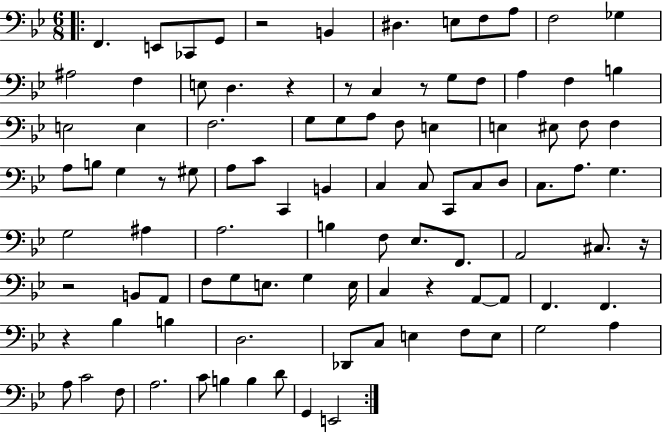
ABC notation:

X:1
T:
M:6/8
L:1/8
K:Bb clef=bass
|: F,,3 =E,, _C,, G,, | z4 =B,,2 | ^D,3 =E, F, A, | F,4 _G,2 |
^A,4 F,2 | =E, D,3 z2 | z C,2 z G, F, | A,2 F,2 =B,2 |
=E,4 =E,2 | F,6 | G, G, A, F, =E,2 | =E,2 ^E, F, F,2 |
A, =B, G,2 z ^G, | A, C C,,2 =B,,2 | C,2 C, C,, C, D, | C,3/2 A,3/2 G,3 |
G,4 ^A,2 | A,6 | =B,2 F, E,3/2 F,,3/2 | A,,4 ^C,3/2 z/2 |
z4 =B,, A,, | F, G, =E,3/2 G,2 =E,/2 | C,2 z2 A,,- A,, | F,,3 F,,3 |
z2 B,2 =B,2 | D,6 | _D,, C, =E,2 F, =E, | G,4 A,2 |
A, C4 F, | A,6 | C =B,2 =B,2 D | G,,2 =E,,4 :|